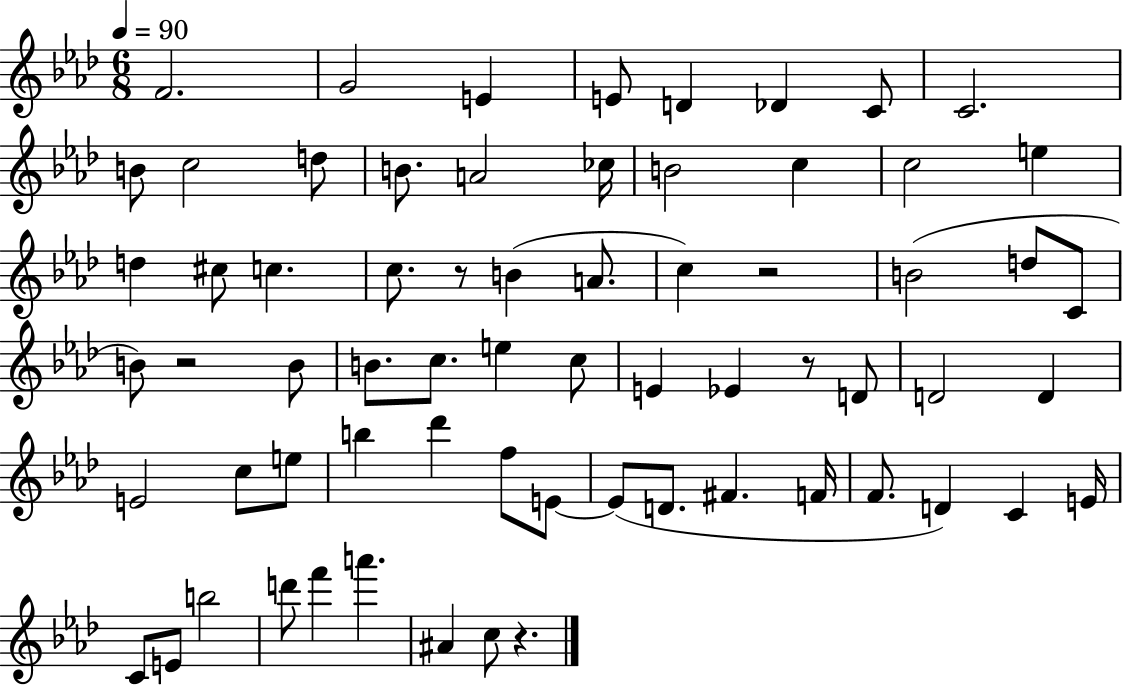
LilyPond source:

{
  \clef treble
  \numericTimeSignature
  \time 6/8
  \key aes \major
  \tempo 4 = 90
  f'2. | g'2 e'4 | e'8 d'4 des'4 c'8 | c'2. | \break b'8 c''2 d''8 | b'8. a'2 ces''16 | b'2 c''4 | c''2 e''4 | \break d''4 cis''8 c''4. | c''8. r8 b'4( a'8. | c''4) r2 | b'2( d''8 c'8 | \break b'8) r2 b'8 | b'8. c''8. e''4 c''8 | e'4 ees'4 r8 d'8 | d'2 d'4 | \break e'2 c''8 e''8 | b''4 des'''4 f''8 e'8~ | e'8( d'8. fis'4. f'16 | f'8. d'4) c'4 e'16 | \break c'8 e'8 b''2 | d'''8 f'''4 a'''4. | ais'4 c''8 r4. | \bar "|."
}